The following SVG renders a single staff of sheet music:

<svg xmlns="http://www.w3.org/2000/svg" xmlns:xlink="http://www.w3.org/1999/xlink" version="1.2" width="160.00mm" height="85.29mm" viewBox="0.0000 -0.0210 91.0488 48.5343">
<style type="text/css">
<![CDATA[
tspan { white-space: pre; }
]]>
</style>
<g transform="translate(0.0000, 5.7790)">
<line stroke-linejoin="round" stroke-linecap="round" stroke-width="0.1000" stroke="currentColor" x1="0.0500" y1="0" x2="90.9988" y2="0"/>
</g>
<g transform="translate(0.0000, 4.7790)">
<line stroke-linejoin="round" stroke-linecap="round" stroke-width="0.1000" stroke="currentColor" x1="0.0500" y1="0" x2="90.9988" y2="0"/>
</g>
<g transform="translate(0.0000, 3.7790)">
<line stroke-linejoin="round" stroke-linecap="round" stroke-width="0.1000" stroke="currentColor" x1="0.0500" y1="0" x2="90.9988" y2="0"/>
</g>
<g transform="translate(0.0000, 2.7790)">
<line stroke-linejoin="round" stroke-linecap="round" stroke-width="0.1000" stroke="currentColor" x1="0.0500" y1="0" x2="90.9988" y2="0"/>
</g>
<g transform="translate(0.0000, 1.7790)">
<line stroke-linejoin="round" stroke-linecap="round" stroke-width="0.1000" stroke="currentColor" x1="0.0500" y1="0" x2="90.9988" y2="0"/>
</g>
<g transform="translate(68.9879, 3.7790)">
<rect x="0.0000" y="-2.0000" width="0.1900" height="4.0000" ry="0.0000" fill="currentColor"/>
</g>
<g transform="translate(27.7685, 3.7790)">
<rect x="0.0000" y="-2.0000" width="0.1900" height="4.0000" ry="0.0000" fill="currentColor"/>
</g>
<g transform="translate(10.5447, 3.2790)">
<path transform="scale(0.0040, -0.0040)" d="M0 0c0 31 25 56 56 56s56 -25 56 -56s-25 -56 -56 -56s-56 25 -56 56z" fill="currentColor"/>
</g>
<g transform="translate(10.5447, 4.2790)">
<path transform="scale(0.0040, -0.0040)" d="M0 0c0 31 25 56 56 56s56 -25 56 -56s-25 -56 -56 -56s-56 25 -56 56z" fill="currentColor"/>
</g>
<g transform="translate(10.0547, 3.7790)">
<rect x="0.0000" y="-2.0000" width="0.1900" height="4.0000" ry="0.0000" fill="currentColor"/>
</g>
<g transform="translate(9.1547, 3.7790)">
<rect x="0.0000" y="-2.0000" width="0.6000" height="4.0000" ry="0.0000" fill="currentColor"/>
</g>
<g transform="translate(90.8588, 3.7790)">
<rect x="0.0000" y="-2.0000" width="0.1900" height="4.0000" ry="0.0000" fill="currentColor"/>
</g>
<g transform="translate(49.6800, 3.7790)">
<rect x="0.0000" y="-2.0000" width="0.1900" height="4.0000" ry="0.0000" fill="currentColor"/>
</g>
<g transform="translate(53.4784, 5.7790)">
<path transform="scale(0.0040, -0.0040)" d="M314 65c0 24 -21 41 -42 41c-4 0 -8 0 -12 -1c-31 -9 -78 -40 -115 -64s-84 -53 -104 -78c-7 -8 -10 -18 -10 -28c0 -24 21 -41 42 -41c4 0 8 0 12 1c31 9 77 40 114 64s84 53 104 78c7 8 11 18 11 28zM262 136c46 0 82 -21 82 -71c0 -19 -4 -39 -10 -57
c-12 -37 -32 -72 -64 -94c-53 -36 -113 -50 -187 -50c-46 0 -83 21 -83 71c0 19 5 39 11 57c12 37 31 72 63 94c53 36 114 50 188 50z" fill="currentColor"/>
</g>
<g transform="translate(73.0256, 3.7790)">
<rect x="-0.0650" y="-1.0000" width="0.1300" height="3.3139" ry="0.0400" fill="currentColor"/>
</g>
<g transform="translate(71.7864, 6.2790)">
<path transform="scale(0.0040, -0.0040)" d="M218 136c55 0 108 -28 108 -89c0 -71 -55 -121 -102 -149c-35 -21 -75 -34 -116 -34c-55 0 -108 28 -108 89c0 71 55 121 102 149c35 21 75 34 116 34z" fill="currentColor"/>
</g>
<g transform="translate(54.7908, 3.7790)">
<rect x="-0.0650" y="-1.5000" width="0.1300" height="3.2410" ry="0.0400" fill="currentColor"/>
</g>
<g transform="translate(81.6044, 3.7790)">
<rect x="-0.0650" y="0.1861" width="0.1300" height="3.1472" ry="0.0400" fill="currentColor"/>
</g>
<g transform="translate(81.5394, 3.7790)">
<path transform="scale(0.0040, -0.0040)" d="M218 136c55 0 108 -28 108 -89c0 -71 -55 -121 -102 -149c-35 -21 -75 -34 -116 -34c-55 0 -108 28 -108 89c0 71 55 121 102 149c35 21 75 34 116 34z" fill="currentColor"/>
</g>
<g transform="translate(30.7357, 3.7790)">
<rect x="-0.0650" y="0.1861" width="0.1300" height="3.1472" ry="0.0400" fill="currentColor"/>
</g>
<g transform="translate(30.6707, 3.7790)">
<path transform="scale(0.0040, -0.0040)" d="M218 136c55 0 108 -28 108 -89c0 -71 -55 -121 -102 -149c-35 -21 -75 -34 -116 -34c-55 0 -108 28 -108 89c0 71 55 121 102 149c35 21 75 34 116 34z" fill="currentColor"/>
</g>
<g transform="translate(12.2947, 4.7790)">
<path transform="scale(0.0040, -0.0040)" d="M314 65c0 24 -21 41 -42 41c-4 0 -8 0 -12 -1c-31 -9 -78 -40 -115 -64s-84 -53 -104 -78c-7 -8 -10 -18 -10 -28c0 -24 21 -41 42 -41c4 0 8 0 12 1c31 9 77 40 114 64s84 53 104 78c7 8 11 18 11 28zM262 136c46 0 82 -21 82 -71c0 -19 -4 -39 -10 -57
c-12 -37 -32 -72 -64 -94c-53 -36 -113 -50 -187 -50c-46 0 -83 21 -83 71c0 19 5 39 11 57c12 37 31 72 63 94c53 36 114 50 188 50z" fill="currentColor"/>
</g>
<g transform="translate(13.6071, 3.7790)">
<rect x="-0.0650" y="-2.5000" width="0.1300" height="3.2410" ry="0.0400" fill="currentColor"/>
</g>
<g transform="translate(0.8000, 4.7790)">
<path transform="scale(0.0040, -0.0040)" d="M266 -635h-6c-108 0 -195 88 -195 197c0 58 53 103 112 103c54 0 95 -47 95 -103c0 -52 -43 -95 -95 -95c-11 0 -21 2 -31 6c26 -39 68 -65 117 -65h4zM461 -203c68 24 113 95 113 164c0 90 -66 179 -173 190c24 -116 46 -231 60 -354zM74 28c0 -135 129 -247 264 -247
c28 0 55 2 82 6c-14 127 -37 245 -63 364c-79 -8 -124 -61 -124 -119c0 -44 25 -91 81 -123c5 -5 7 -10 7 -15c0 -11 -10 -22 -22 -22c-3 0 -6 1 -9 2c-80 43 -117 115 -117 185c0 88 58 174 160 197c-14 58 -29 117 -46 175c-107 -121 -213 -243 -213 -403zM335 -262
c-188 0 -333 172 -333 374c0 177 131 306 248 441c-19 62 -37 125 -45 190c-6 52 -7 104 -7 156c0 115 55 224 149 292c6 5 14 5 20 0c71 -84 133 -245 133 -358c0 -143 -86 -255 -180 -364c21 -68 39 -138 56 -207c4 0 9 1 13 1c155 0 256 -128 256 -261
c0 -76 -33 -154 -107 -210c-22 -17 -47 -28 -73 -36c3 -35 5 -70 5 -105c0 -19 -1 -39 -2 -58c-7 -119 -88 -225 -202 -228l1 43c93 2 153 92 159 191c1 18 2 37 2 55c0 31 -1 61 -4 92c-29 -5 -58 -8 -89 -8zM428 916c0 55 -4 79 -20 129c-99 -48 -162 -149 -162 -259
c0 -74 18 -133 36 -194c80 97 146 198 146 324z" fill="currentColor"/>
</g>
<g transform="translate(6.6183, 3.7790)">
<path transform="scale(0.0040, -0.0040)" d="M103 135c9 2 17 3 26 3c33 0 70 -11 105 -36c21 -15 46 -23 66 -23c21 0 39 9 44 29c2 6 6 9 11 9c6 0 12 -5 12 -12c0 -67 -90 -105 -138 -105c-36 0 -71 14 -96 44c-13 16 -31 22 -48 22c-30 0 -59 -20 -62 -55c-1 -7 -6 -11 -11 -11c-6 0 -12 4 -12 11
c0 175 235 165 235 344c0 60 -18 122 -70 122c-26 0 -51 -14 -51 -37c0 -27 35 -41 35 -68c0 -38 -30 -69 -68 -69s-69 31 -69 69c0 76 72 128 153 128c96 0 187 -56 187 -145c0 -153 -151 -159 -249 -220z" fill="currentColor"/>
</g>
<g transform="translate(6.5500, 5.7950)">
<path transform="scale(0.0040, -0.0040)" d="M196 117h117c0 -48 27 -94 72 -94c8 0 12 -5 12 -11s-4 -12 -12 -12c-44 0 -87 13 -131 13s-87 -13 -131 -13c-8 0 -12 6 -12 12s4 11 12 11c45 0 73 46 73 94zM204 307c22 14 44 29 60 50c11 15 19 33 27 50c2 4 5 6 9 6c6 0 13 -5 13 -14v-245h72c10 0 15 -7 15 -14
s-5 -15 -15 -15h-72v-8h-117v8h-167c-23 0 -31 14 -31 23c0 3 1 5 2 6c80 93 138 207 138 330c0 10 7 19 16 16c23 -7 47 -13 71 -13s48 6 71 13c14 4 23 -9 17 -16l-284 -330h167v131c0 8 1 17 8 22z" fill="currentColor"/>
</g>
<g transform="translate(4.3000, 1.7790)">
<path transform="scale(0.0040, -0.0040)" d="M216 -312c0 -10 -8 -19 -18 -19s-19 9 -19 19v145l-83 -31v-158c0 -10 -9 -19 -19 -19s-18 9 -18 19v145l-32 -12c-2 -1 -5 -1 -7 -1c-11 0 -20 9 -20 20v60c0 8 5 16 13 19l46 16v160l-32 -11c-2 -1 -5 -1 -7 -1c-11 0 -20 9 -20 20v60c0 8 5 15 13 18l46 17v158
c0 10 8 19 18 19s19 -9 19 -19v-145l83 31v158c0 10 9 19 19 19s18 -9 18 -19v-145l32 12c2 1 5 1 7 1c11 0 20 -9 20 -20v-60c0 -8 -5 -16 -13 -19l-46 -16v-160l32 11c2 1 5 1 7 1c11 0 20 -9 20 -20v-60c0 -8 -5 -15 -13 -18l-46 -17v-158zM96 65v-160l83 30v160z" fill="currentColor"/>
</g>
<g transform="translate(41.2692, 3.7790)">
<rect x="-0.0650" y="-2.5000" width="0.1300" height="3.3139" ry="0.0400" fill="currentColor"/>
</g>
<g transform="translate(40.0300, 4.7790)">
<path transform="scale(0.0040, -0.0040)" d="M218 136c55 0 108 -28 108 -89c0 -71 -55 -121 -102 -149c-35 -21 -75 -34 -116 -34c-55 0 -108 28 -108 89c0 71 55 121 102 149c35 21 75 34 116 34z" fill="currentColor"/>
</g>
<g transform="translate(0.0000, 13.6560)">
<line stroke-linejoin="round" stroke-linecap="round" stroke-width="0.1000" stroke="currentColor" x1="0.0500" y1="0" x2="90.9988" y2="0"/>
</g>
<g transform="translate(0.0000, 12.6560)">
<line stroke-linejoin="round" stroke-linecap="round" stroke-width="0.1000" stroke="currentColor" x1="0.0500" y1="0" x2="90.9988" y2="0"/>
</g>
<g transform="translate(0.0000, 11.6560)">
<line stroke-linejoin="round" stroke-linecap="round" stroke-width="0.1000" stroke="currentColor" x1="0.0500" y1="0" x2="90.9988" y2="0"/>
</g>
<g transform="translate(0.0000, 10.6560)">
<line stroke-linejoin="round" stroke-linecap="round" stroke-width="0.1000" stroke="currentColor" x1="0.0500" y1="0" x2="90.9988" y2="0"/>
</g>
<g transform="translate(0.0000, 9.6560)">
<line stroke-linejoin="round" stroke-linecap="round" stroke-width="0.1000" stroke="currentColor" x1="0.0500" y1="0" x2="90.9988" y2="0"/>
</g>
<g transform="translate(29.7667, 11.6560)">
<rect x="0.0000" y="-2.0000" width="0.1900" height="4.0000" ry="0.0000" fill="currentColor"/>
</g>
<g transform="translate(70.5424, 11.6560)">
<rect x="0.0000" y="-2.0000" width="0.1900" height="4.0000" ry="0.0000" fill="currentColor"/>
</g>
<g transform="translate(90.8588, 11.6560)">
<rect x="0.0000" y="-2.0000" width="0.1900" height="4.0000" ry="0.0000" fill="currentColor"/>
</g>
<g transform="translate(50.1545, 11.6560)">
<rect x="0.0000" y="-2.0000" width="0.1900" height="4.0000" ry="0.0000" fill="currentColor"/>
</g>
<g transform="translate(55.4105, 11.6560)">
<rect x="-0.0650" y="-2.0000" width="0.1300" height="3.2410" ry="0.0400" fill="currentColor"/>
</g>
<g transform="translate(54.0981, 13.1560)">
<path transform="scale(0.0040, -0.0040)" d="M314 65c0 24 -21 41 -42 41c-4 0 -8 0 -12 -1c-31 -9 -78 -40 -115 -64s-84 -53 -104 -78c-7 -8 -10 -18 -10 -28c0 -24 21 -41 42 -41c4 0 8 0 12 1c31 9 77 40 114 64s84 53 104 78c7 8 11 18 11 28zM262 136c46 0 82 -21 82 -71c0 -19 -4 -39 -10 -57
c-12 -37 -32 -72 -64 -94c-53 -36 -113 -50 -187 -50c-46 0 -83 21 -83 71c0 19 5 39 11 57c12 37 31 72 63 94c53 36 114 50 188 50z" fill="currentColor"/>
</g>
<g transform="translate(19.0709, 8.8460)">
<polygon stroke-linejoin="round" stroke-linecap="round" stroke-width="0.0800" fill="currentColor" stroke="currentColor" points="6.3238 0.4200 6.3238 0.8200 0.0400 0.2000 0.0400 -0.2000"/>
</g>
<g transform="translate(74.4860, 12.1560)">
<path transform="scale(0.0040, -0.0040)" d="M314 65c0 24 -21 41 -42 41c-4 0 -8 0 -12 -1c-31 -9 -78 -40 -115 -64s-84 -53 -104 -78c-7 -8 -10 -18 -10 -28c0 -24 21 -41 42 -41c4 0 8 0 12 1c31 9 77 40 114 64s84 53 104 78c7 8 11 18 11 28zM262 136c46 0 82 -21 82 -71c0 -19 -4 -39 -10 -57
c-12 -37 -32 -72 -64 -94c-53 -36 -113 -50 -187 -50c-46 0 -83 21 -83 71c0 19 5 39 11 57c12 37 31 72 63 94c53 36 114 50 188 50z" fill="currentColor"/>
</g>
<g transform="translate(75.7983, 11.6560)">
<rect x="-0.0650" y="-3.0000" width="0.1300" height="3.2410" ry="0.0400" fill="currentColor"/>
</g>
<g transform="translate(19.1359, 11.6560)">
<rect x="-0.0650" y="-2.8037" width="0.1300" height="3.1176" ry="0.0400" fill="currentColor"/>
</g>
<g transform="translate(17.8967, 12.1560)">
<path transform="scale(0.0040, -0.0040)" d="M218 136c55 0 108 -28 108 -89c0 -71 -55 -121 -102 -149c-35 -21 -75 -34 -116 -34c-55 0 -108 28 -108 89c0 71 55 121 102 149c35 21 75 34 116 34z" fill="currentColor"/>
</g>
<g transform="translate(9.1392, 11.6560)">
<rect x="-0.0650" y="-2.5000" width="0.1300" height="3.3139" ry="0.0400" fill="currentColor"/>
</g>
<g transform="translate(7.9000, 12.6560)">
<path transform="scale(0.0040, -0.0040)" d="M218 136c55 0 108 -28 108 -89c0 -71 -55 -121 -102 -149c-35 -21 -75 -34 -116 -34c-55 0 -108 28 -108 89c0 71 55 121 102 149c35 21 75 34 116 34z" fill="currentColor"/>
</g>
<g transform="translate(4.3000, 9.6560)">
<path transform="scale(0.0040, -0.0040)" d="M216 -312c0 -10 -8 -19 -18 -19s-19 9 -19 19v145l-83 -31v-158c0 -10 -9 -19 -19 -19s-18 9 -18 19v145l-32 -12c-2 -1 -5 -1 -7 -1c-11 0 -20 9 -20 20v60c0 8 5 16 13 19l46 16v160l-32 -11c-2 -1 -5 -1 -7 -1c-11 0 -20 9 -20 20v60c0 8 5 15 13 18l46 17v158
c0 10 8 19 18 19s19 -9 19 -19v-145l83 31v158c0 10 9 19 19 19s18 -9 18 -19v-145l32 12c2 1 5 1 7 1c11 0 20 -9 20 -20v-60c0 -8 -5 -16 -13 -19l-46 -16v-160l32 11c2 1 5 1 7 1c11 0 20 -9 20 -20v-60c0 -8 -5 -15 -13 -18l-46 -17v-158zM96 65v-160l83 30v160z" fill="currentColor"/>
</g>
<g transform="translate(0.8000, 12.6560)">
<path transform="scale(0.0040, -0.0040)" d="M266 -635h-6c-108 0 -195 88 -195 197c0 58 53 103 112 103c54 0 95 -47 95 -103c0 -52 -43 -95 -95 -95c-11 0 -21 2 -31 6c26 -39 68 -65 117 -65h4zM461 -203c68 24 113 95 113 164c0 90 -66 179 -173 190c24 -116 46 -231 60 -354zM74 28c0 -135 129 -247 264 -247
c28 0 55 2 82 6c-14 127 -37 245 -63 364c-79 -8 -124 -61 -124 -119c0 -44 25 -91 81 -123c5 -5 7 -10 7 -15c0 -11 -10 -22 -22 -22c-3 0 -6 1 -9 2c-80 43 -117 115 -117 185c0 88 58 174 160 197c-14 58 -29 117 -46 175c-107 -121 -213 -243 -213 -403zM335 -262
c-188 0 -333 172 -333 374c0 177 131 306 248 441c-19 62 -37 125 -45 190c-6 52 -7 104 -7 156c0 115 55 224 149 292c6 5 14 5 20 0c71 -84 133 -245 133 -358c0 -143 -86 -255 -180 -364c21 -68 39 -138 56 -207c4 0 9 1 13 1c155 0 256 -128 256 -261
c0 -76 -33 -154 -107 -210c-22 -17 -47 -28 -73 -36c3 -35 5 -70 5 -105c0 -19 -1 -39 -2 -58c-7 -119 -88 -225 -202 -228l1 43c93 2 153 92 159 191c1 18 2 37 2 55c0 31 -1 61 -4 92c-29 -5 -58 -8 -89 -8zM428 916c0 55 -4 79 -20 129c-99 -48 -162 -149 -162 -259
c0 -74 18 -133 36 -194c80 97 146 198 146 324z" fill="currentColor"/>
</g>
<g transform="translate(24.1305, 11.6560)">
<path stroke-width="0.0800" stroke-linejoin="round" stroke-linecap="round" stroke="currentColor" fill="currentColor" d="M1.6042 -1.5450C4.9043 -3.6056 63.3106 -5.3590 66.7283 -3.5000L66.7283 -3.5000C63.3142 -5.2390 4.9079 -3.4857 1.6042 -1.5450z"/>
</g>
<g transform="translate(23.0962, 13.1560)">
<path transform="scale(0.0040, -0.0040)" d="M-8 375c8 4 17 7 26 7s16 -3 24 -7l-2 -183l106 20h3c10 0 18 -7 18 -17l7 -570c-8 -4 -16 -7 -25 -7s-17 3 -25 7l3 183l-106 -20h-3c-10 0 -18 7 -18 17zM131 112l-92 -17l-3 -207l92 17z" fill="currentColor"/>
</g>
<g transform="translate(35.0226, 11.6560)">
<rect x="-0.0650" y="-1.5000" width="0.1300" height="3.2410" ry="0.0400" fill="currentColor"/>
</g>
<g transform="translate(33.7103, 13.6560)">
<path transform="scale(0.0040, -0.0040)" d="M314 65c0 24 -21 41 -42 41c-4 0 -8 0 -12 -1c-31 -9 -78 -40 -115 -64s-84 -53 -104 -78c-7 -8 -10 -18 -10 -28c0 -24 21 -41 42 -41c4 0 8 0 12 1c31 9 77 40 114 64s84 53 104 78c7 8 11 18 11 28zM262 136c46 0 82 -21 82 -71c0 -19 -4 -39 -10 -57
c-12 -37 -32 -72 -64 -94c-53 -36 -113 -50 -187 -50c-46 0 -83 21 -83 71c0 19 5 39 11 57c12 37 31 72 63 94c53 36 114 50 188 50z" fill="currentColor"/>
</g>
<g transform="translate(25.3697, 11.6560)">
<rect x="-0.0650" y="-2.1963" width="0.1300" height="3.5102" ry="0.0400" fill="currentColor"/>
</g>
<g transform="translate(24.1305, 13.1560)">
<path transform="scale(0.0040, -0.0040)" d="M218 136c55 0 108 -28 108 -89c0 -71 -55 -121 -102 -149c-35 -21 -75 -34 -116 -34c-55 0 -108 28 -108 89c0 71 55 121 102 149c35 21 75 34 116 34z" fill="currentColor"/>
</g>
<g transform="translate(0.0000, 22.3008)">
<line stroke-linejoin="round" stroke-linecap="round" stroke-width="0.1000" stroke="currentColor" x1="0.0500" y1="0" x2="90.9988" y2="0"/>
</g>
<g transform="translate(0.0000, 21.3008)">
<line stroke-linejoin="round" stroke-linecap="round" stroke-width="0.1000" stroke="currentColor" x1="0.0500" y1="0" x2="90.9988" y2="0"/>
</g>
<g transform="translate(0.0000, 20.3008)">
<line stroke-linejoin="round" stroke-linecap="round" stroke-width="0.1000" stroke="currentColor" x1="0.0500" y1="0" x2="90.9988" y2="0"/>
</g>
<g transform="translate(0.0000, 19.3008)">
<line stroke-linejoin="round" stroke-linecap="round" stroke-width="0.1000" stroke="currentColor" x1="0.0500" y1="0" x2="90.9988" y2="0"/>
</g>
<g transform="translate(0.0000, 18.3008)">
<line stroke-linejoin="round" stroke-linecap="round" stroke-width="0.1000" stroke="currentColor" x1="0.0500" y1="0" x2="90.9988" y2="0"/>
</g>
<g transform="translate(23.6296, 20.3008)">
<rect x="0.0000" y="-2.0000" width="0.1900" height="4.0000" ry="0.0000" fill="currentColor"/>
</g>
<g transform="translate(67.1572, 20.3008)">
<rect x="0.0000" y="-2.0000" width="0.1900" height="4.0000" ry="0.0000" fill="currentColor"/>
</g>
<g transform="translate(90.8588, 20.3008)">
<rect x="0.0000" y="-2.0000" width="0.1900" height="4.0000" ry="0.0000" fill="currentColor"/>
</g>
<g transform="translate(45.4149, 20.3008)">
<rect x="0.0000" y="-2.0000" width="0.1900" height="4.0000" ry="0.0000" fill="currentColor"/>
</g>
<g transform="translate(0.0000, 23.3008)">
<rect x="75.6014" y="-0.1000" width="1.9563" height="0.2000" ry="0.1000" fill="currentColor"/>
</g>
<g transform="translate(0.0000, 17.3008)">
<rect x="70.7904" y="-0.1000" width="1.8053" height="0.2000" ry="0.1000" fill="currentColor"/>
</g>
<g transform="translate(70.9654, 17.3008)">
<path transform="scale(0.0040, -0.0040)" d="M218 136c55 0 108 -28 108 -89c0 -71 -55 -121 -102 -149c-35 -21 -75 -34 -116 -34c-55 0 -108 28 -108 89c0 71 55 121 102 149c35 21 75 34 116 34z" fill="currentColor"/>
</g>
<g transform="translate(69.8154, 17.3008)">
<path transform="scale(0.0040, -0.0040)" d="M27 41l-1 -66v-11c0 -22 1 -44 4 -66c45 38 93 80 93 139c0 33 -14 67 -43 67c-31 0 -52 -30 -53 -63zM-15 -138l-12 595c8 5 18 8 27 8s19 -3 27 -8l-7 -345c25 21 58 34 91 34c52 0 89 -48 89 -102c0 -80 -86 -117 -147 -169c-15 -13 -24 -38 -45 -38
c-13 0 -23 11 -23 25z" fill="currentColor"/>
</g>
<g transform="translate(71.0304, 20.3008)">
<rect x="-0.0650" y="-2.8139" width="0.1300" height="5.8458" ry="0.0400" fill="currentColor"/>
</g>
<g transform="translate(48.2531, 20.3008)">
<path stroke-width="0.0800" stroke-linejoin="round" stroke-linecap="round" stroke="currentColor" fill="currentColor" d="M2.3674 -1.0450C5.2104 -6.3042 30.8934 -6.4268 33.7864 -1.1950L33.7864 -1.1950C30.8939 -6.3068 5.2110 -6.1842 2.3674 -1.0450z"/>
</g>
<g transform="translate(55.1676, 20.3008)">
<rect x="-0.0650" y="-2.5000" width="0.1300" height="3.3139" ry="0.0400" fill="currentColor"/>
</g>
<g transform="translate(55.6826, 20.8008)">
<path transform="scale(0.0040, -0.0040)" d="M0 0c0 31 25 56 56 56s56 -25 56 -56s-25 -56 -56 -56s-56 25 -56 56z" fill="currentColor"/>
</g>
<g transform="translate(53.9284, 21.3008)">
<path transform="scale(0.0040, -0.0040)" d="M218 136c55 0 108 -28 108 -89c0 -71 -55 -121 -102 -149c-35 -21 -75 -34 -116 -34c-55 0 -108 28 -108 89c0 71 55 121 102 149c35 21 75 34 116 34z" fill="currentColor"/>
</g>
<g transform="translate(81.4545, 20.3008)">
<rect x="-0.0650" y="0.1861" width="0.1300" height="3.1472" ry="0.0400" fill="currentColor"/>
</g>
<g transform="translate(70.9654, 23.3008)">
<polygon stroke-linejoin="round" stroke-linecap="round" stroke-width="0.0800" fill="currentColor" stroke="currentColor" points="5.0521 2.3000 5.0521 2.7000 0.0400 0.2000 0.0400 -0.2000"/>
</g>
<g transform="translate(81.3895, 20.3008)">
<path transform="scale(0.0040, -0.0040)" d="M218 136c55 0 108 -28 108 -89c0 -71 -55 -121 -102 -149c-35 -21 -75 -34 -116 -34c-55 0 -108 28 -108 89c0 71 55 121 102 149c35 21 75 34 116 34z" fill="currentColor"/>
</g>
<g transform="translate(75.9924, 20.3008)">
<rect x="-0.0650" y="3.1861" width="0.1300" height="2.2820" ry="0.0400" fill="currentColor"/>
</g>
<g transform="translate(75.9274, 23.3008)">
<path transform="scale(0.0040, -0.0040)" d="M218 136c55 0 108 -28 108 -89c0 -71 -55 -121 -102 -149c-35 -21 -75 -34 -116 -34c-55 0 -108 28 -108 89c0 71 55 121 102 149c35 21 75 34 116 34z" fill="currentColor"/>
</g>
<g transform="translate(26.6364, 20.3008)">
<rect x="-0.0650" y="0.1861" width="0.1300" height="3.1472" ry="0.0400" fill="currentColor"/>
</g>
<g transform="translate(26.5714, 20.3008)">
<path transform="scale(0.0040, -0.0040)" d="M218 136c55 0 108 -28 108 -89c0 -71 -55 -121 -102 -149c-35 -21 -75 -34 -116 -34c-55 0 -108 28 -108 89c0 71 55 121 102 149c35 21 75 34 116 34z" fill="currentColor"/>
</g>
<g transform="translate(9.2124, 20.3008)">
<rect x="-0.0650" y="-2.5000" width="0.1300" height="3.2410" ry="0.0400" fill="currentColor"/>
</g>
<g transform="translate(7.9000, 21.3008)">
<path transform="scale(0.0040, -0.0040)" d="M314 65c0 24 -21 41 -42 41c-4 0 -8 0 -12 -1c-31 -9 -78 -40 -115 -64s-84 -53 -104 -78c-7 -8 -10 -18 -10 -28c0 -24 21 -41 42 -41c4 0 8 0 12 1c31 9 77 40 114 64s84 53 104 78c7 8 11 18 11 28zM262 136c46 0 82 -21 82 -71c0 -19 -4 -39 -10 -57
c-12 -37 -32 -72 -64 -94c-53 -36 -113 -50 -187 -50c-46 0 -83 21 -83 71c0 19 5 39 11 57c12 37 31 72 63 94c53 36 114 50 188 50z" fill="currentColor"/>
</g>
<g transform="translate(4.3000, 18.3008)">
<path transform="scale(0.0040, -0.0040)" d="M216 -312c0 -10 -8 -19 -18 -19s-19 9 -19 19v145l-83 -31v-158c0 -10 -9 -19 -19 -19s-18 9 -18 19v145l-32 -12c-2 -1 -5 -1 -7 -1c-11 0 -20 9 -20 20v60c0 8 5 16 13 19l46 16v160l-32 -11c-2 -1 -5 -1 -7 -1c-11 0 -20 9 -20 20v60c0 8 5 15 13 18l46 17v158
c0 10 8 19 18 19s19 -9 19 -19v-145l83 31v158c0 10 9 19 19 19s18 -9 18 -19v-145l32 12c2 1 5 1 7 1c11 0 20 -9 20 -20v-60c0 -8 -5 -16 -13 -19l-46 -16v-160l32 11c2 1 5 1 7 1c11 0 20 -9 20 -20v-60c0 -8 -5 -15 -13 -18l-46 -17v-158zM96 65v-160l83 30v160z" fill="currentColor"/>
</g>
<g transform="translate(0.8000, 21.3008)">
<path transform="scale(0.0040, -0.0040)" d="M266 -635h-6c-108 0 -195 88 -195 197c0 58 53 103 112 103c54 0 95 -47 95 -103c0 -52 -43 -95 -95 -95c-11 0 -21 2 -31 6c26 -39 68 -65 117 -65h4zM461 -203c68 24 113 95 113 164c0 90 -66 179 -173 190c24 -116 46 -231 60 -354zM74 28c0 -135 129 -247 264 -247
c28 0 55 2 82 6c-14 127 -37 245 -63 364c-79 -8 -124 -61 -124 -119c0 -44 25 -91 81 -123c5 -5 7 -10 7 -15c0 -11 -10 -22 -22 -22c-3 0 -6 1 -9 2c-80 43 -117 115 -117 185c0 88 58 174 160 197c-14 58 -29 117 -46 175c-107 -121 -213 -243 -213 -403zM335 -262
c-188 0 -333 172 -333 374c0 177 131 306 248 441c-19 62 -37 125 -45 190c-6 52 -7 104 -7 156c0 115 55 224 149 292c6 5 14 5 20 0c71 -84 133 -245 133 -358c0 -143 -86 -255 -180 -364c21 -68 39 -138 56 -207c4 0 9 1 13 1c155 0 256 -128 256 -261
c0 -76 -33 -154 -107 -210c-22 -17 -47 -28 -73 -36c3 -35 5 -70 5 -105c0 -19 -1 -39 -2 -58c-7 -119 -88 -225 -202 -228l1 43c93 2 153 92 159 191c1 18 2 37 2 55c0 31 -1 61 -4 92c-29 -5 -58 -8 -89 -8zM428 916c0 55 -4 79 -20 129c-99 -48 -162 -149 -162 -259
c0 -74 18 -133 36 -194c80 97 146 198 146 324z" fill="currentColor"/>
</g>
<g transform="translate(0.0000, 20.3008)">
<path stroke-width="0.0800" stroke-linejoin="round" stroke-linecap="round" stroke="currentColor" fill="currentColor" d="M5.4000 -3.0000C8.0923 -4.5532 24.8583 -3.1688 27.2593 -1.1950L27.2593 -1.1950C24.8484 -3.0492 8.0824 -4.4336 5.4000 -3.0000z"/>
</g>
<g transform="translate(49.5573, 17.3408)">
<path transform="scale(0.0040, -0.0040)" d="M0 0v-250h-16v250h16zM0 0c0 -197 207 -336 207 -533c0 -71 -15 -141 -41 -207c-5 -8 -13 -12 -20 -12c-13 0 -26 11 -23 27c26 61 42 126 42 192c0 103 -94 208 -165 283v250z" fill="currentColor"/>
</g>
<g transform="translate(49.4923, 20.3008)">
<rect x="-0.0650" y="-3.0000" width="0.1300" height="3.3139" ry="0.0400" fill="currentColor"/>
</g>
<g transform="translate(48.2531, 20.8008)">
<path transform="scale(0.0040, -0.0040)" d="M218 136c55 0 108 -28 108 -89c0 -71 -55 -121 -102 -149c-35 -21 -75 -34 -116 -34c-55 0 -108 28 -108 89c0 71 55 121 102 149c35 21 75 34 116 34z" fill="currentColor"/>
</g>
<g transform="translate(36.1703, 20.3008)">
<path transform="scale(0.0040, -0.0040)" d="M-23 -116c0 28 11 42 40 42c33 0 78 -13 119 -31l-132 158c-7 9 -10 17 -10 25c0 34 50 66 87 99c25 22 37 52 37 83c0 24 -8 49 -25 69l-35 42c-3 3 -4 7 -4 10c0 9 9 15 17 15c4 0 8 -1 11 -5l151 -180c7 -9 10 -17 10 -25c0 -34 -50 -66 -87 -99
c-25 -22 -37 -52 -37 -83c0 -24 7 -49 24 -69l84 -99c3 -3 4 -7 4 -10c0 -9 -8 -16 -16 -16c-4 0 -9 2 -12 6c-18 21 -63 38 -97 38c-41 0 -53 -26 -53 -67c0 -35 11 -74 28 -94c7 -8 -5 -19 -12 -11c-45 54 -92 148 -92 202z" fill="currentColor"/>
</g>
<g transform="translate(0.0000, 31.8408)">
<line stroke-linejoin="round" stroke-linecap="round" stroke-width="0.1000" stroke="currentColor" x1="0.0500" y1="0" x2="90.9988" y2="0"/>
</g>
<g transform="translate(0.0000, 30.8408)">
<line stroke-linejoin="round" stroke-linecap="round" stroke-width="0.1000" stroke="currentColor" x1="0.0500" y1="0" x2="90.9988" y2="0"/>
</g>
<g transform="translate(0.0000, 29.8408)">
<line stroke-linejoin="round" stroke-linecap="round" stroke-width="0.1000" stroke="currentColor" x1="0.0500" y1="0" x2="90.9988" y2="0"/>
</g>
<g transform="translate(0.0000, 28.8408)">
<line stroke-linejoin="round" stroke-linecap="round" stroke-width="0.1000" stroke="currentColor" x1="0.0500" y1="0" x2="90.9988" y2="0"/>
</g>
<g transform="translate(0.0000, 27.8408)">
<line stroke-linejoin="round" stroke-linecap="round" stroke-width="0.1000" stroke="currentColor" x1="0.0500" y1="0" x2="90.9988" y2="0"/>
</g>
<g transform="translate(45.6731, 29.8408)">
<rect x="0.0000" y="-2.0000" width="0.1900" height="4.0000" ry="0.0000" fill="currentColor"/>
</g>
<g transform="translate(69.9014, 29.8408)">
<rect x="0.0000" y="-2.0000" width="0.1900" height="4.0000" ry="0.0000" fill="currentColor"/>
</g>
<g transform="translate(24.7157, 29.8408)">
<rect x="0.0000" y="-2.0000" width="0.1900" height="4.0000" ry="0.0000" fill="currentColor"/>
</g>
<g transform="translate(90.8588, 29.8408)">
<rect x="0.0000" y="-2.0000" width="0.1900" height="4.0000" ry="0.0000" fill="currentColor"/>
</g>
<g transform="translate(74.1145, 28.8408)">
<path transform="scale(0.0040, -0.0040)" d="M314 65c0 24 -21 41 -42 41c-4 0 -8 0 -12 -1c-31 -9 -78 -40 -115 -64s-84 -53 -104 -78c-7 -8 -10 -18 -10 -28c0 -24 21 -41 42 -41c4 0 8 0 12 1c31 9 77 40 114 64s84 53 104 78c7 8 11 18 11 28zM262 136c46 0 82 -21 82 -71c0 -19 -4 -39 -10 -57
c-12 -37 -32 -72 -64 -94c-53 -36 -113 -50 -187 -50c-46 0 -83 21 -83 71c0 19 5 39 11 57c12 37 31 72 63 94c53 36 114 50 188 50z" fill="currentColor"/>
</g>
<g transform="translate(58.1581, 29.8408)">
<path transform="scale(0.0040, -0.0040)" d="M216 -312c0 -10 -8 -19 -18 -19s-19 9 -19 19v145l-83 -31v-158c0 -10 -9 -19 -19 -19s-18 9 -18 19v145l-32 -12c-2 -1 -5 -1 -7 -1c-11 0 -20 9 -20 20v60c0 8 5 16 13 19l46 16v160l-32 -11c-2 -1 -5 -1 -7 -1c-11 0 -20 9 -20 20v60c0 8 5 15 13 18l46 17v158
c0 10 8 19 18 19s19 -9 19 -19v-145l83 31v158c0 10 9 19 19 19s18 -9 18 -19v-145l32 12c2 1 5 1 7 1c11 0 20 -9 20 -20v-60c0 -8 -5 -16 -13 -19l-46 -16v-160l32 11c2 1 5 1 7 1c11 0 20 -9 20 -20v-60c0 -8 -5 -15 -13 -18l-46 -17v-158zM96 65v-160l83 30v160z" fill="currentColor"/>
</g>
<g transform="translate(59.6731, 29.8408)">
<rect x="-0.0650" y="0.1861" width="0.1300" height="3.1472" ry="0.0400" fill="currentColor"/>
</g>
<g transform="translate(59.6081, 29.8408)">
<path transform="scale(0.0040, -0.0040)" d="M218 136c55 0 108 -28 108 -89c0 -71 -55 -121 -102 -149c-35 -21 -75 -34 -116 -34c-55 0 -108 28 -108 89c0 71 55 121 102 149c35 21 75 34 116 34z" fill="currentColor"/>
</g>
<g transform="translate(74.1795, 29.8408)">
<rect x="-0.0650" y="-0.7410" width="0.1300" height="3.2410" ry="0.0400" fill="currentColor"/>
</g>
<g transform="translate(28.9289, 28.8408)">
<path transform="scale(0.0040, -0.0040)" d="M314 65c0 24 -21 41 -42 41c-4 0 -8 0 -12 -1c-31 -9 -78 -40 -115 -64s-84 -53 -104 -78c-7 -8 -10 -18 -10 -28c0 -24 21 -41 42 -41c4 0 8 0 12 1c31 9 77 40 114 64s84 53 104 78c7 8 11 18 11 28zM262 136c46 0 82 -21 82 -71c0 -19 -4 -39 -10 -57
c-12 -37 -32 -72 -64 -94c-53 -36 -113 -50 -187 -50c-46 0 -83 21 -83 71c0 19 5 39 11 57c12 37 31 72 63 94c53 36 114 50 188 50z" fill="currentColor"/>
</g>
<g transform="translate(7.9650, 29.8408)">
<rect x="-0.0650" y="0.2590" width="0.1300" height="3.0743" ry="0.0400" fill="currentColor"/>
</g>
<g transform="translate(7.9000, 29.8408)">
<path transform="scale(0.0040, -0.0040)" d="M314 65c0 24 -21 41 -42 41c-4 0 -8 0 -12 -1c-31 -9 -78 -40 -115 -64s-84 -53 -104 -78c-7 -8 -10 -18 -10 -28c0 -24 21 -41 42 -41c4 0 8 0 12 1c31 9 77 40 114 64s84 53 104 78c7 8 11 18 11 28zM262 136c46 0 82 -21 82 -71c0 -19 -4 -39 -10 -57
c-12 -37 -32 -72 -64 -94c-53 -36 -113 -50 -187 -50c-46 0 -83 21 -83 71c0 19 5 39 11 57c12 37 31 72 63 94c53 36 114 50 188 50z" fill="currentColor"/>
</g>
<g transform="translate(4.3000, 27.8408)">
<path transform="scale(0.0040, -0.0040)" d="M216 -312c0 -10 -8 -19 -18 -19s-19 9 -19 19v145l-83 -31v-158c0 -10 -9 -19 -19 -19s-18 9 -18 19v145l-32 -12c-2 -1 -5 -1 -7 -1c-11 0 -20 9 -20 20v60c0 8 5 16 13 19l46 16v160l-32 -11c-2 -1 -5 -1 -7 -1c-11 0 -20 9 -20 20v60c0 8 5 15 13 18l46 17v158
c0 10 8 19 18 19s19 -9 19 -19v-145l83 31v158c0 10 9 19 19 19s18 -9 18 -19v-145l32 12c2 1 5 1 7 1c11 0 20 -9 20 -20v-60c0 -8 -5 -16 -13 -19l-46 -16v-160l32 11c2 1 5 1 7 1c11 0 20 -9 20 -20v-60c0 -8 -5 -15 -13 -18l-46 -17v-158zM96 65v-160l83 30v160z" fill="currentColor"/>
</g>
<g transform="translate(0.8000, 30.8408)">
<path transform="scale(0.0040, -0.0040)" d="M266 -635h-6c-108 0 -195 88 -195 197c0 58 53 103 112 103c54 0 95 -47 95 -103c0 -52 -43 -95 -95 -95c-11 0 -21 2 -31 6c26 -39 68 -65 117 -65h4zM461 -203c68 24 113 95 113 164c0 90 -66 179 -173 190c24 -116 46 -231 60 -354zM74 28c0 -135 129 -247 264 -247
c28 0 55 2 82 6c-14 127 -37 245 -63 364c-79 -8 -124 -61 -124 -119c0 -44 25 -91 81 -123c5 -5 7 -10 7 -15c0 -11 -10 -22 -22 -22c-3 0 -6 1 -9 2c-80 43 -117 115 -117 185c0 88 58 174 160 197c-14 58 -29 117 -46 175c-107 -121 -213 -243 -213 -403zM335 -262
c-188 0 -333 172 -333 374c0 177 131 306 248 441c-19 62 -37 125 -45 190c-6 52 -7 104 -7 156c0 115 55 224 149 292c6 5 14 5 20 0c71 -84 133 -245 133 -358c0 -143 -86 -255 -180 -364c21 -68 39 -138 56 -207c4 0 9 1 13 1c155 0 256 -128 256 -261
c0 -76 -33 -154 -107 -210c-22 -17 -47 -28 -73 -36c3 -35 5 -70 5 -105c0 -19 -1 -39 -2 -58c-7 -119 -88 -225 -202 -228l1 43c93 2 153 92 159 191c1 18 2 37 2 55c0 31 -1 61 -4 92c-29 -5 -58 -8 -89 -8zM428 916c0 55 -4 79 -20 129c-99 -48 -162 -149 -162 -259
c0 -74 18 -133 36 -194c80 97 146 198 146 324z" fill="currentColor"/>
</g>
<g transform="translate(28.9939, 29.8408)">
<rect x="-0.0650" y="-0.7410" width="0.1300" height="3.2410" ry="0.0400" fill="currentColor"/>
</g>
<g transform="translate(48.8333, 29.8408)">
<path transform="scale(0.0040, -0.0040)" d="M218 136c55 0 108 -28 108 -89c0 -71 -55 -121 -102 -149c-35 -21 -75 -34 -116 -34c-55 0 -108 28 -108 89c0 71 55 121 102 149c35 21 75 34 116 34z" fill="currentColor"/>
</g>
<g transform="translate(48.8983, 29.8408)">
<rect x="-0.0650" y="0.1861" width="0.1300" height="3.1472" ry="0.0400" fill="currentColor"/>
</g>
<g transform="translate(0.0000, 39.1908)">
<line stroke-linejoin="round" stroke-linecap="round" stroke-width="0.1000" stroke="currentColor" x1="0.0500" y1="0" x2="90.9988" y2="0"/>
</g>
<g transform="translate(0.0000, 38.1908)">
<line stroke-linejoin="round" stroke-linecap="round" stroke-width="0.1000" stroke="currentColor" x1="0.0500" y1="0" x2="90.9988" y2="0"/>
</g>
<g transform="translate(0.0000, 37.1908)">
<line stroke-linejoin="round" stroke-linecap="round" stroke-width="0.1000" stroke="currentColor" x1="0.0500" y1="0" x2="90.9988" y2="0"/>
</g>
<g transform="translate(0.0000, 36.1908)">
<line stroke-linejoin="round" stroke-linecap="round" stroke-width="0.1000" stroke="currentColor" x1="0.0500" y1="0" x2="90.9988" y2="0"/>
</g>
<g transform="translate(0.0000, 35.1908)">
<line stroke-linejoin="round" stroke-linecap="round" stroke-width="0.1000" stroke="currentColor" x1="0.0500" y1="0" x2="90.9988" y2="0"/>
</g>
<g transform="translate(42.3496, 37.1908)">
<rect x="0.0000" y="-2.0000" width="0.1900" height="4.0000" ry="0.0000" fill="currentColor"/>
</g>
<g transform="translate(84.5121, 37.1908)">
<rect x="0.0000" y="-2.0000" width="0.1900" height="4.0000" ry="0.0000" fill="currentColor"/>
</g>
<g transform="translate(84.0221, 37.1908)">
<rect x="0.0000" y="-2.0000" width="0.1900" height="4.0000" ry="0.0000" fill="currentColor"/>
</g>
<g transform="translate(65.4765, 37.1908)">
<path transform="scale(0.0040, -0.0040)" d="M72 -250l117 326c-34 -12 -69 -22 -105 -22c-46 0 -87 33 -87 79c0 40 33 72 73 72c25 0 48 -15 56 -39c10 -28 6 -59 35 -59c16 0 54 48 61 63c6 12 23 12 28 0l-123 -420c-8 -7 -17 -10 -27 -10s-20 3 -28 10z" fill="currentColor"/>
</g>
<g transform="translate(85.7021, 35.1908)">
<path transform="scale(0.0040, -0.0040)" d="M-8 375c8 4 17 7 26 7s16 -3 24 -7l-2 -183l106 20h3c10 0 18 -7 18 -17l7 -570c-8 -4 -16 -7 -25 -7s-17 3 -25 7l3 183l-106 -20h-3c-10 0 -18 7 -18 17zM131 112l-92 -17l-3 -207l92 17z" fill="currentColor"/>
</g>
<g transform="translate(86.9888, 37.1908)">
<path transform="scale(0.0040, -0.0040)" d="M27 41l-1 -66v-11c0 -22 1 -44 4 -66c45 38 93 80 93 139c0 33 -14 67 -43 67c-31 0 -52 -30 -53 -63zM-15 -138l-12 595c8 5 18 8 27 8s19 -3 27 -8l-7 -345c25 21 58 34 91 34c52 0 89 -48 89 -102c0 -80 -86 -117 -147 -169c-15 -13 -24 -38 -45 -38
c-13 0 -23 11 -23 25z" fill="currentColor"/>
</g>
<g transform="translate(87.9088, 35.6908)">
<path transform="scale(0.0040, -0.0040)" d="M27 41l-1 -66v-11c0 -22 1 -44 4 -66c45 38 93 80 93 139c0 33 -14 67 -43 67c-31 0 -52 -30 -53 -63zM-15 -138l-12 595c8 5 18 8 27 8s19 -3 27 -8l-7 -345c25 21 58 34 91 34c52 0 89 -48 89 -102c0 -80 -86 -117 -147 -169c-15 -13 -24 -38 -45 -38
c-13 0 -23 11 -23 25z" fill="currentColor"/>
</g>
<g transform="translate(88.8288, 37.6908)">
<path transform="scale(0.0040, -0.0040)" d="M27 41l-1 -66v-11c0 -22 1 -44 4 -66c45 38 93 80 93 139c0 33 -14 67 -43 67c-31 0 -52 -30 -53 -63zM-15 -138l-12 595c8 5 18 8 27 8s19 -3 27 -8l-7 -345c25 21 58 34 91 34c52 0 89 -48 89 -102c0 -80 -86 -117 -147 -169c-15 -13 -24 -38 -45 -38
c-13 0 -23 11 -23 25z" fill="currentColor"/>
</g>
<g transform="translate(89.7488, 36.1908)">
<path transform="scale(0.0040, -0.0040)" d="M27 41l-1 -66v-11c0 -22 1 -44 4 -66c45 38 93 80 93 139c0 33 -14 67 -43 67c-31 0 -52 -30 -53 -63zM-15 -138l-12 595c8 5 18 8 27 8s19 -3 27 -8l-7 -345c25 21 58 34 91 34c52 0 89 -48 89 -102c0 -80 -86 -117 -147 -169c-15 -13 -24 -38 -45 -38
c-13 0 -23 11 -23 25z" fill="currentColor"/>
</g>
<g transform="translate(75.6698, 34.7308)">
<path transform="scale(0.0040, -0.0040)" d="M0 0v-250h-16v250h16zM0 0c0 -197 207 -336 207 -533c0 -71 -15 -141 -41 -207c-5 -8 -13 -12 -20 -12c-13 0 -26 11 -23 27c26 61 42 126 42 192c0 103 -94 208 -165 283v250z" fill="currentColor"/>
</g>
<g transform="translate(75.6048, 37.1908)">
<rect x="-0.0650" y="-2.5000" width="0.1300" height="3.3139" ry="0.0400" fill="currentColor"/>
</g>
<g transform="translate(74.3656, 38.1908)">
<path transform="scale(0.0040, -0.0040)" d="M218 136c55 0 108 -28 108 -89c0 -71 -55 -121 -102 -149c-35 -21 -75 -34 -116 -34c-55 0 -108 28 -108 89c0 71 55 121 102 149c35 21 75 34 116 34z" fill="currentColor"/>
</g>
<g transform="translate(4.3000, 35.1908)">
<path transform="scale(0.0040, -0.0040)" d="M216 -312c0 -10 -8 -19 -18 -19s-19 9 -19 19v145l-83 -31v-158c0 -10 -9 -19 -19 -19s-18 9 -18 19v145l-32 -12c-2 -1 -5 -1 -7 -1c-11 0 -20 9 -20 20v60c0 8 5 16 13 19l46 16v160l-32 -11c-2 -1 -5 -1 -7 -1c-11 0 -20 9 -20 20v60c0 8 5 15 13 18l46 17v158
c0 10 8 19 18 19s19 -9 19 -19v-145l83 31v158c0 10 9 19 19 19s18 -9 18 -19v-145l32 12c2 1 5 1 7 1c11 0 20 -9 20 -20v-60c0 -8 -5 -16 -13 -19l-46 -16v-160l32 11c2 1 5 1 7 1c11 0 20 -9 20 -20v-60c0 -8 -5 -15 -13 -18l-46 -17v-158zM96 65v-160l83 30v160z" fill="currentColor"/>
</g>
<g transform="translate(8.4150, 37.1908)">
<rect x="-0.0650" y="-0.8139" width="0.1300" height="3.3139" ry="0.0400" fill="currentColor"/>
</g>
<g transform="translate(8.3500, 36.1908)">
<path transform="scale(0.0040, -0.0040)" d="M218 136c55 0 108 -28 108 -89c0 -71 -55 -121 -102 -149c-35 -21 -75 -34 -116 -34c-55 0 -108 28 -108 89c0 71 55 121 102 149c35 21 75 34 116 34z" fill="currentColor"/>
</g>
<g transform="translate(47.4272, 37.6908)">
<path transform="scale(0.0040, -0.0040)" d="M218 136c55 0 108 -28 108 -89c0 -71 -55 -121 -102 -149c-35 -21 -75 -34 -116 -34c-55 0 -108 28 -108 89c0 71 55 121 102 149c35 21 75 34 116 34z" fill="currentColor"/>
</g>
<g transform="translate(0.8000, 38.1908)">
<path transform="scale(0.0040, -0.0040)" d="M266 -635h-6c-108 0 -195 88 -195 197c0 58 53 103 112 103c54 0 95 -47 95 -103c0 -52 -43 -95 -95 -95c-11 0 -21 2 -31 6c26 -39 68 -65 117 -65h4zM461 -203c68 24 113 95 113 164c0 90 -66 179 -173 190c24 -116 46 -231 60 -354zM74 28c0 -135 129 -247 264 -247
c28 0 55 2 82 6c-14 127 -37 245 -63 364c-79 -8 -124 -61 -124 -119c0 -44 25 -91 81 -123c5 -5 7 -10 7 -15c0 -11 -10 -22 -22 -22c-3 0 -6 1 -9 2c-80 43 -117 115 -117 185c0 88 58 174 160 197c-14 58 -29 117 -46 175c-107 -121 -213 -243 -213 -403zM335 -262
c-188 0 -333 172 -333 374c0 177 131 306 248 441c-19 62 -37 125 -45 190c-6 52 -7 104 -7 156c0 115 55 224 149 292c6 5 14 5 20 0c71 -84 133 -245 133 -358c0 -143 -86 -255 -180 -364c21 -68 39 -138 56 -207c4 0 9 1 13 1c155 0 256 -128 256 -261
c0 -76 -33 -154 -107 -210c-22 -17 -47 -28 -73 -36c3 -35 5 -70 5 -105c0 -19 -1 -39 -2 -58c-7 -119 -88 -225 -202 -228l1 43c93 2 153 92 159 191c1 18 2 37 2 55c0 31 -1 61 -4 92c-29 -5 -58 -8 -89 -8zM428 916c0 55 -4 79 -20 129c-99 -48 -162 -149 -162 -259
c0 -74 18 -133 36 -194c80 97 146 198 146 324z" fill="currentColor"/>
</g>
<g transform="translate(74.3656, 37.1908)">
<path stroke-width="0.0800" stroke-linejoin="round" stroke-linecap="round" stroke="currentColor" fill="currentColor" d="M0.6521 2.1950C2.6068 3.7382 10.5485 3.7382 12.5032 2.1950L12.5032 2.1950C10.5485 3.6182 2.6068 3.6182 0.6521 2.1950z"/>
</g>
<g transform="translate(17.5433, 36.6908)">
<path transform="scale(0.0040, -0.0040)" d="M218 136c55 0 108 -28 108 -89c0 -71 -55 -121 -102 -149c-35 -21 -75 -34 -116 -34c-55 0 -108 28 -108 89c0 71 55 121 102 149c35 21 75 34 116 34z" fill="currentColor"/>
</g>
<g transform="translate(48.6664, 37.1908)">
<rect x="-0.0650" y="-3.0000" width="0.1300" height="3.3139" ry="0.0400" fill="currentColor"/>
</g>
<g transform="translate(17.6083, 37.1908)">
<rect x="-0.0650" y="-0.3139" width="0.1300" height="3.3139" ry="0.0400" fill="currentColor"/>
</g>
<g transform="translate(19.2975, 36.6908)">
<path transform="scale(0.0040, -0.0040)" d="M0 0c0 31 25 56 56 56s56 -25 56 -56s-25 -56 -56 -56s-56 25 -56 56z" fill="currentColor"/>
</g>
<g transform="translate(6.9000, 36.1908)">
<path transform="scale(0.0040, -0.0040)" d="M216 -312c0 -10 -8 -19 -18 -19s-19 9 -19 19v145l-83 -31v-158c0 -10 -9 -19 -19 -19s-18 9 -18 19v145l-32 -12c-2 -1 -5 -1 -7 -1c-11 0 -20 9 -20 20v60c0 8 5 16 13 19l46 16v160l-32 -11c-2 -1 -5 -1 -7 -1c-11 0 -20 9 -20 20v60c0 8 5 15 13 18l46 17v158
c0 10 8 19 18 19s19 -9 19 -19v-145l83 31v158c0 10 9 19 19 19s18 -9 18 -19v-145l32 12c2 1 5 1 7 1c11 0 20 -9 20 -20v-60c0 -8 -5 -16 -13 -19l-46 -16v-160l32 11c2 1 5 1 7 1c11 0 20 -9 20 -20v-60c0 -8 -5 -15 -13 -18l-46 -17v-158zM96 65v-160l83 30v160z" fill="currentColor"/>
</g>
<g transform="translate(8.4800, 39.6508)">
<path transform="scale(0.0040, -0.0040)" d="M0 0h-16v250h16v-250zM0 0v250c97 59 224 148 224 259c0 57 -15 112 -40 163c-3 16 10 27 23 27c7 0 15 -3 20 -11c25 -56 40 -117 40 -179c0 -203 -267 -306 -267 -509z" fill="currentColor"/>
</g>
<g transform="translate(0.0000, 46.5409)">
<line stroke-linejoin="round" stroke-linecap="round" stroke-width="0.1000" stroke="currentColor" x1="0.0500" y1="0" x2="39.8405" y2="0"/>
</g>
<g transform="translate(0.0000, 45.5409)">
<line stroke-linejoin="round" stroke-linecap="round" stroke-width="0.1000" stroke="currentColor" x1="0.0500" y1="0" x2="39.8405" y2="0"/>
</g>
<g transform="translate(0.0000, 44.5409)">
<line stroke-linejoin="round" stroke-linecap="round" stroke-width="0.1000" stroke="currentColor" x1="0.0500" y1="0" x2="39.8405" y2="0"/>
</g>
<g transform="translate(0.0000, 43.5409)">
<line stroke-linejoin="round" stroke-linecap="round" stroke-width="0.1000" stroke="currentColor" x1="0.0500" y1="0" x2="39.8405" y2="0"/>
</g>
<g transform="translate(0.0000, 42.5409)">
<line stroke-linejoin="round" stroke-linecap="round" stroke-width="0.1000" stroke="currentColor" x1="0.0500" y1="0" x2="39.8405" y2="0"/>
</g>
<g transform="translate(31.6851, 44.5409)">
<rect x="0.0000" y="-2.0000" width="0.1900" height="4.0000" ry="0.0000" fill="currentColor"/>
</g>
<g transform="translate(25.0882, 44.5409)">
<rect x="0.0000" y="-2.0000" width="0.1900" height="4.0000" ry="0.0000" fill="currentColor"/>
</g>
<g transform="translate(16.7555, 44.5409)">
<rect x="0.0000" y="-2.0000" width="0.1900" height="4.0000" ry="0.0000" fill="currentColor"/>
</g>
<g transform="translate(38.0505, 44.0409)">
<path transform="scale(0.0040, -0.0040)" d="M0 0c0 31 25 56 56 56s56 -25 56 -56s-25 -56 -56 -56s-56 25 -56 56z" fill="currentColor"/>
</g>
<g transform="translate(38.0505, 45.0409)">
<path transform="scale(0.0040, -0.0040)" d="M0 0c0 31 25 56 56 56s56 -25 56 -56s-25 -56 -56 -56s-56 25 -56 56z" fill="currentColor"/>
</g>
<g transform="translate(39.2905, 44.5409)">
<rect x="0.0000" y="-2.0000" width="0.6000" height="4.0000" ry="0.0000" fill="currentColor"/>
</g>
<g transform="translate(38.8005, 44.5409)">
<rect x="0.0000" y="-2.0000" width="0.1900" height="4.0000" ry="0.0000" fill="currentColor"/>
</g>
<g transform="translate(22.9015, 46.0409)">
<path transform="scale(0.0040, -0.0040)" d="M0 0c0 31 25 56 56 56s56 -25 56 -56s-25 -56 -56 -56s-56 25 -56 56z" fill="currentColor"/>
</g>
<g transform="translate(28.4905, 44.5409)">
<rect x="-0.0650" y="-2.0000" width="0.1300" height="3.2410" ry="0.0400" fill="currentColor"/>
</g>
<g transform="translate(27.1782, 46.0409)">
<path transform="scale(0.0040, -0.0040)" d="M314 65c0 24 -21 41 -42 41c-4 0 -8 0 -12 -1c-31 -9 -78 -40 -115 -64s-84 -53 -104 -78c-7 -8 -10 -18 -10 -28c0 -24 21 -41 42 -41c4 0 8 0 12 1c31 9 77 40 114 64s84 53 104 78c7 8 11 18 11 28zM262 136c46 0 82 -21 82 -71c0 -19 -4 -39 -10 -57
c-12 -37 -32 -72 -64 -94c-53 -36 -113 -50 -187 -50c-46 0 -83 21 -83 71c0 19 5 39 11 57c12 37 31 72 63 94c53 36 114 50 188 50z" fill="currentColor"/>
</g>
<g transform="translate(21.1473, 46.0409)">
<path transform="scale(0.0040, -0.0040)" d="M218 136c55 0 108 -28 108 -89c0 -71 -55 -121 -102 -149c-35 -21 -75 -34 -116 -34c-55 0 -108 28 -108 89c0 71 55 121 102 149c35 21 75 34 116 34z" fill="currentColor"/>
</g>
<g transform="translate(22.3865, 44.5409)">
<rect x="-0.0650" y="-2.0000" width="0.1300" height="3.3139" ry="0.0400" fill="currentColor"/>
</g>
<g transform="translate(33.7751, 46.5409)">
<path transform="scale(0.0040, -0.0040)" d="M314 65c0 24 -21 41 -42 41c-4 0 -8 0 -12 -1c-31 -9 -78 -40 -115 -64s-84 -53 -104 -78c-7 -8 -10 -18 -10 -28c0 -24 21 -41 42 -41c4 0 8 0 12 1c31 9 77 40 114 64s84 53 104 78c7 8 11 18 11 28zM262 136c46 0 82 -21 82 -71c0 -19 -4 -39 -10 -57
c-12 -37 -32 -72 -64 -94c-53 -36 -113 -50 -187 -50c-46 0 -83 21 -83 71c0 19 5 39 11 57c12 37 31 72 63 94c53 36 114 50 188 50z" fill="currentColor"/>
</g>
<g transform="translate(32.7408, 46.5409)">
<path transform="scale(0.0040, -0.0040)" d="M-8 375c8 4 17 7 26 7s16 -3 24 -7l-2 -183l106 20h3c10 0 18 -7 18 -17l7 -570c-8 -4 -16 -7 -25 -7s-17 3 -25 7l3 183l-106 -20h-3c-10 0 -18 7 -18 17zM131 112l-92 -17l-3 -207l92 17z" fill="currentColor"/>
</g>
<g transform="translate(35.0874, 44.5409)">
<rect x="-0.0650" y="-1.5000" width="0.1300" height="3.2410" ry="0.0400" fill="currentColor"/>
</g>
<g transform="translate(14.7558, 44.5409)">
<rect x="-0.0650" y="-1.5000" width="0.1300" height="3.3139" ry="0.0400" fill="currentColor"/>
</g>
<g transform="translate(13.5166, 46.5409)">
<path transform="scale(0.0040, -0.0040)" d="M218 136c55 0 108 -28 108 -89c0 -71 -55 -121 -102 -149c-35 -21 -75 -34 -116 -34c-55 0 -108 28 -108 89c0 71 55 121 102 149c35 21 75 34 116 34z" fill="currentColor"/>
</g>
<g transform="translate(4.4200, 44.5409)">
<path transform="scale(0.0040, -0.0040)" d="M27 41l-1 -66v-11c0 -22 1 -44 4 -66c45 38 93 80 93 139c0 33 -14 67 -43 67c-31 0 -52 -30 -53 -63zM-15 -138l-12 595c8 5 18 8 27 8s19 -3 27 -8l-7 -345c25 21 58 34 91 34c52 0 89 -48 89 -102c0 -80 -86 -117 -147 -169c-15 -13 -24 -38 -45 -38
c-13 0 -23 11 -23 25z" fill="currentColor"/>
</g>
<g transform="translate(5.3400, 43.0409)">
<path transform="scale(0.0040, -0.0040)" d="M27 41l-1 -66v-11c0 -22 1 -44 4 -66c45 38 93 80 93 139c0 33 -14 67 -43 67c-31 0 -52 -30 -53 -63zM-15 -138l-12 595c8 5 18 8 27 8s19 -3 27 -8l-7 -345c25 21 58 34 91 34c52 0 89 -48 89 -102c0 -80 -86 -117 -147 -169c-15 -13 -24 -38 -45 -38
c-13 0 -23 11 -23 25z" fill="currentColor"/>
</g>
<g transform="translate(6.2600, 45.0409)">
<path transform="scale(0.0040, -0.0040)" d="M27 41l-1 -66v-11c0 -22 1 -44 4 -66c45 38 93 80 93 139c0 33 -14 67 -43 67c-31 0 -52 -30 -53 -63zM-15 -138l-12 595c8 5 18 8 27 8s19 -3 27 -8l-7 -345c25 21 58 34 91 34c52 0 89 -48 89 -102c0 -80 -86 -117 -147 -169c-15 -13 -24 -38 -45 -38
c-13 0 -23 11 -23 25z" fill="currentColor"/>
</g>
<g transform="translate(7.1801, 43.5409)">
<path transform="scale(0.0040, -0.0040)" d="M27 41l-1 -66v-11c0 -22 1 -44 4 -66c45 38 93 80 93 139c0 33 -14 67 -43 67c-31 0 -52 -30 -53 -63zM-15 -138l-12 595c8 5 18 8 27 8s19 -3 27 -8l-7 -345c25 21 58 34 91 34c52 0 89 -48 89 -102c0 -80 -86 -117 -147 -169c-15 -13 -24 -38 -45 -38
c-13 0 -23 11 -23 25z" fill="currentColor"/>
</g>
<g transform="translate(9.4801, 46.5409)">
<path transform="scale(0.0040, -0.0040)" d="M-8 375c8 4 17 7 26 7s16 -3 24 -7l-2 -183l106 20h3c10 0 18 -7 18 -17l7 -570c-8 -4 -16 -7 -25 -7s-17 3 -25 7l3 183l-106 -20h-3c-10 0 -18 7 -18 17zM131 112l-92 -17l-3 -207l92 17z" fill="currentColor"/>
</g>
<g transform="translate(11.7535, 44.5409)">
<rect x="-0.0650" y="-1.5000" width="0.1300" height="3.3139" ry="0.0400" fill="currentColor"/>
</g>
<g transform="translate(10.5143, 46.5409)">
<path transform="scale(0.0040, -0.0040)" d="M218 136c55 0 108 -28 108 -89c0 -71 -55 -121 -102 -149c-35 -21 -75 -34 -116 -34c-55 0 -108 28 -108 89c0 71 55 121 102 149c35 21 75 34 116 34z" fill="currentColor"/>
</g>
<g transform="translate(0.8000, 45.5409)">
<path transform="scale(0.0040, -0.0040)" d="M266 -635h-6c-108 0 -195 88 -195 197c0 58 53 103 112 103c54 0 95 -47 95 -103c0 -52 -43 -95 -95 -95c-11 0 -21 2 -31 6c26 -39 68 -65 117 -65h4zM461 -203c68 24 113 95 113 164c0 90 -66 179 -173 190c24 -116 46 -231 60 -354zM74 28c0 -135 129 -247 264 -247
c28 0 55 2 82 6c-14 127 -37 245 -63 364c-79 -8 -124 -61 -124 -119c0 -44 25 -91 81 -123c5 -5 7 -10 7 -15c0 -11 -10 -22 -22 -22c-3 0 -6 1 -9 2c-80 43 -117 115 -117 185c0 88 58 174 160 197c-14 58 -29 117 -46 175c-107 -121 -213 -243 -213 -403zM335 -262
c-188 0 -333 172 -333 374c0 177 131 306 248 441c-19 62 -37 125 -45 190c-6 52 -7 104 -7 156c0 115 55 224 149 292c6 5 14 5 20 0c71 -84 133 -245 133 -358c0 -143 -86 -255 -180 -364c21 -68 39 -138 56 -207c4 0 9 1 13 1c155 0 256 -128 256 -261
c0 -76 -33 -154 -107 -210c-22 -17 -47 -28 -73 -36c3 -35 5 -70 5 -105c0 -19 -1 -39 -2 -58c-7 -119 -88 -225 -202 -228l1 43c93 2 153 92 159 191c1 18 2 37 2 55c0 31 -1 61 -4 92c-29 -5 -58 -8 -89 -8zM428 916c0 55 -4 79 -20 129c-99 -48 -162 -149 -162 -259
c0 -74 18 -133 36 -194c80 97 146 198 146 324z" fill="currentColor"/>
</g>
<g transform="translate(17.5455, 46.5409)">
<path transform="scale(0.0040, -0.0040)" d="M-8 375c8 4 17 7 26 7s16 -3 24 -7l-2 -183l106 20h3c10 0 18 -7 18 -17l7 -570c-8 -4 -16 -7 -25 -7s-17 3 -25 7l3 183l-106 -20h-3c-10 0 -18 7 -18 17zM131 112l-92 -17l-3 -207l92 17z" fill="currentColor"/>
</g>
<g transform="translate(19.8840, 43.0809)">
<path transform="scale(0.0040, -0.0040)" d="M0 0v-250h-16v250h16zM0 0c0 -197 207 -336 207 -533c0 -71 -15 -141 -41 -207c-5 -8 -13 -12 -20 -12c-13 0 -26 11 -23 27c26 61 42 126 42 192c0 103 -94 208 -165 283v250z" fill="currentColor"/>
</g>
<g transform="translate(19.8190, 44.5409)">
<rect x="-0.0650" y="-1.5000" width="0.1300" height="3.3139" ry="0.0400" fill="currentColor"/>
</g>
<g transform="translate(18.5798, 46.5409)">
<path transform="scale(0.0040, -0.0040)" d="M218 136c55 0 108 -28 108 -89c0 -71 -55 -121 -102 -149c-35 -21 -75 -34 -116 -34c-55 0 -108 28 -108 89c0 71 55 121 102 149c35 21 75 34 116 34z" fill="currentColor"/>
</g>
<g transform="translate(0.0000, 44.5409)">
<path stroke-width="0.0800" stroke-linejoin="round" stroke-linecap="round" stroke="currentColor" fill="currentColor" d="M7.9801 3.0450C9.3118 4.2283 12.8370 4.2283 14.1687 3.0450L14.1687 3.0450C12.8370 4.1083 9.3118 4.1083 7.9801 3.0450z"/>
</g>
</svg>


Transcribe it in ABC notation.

X:1
T:
M:2/4
L:1/8
K:G
|: G4 | B2 G2 | E4 | D2 B2 |
G2 A (=F | E4 | F4 | A4 |
G4 | B2) z2 | (A G3 | _a C B2) |
B4 | d4 | B2 ^B2 | d4 |
^d c3 | A2 z (G ||
K:Fm
=E2 =E2) | =E F3 | F4 | =E4 :|